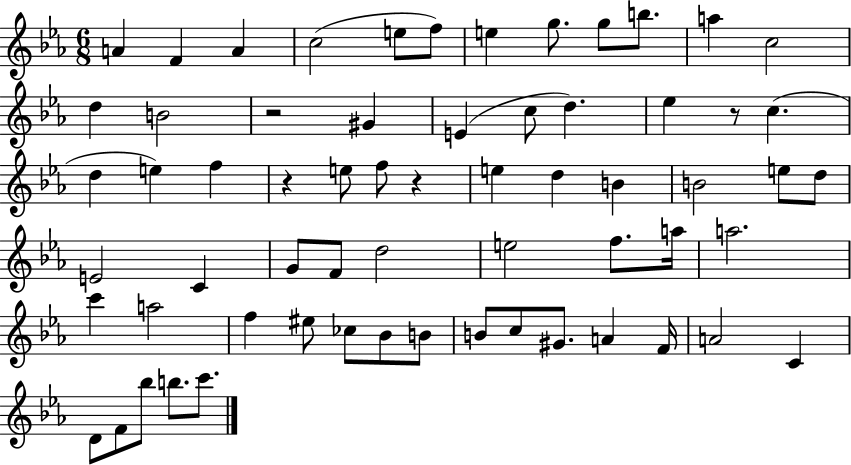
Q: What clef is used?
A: treble